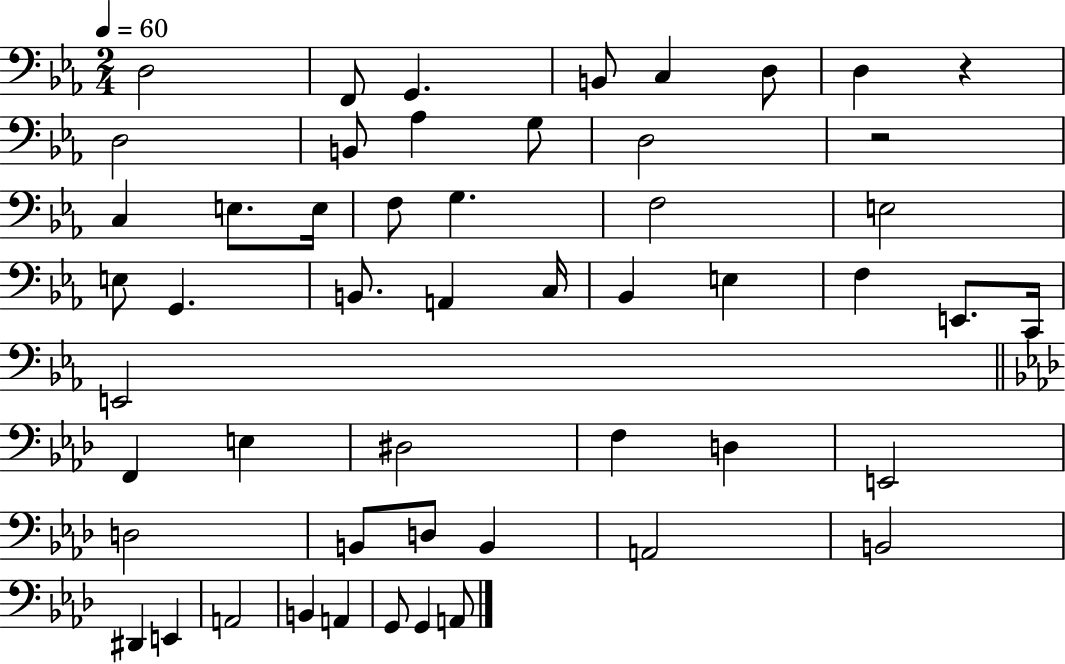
{
  \clef bass
  \numericTimeSignature
  \time 2/4
  \key ees \major
  \tempo 4 = 60
  d2 | f,8 g,4. | b,8 c4 d8 | d4 r4 | \break d2 | b,8 aes4 g8 | d2 | r2 | \break c4 e8. e16 | f8 g4. | f2 | e2 | \break e8 g,4. | b,8. a,4 c16 | bes,4 e4 | f4 e,8. c,16 | \break e,2 | \bar "||" \break \key aes \major f,4 e4 | dis2 | f4 d4 | e,2 | \break d2 | b,8 d8 b,4 | a,2 | b,2 | \break dis,4 e,4 | a,2 | b,4 a,4 | g,8 g,4 a,8 | \break \bar "|."
}